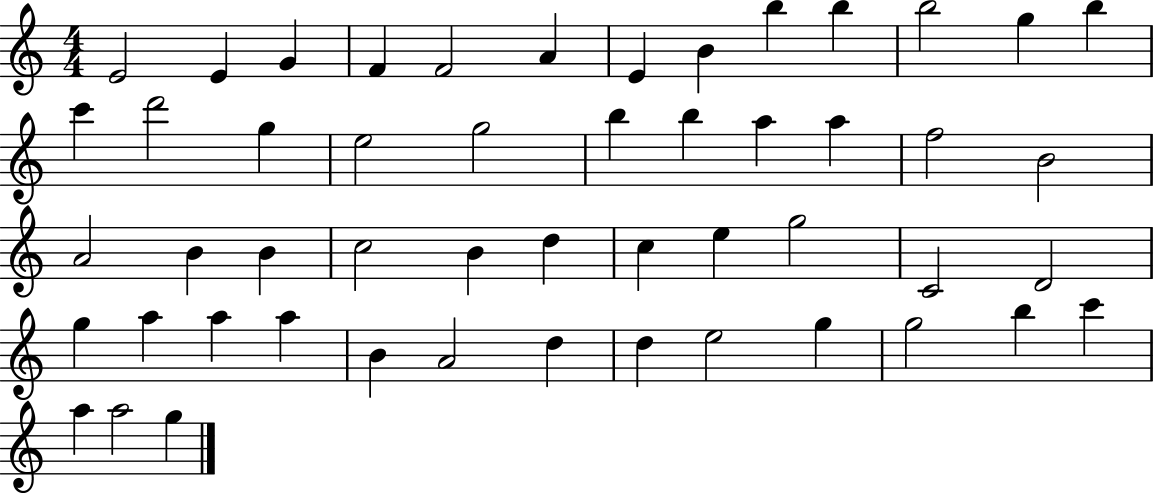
{
  \clef treble
  \numericTimeSignature
  \time 4/4
  \key c \major
  e'2 e'4 g'4 | f'4 f'2 a'4 | e'4 b'4 b''4 b''4 | b''2 g''4 b''4 | \break c'''4 d'''2 g''4 | e''2 g''2 | b''4 b''4 a''4 a''4 | f''2 b'2 | \break a'2 b'4 b'4 | c''2 b'4 d''4 | c''4 e''4 g''2 | c'2 d'2 | \break g''4 a''4 a''4 a''4 | b'4 a'2 d''4 | d''4 e''2 g''4 | g''2 b''4 c'''4 | \break a''4 a''2 g''4 | \bar "|."
}